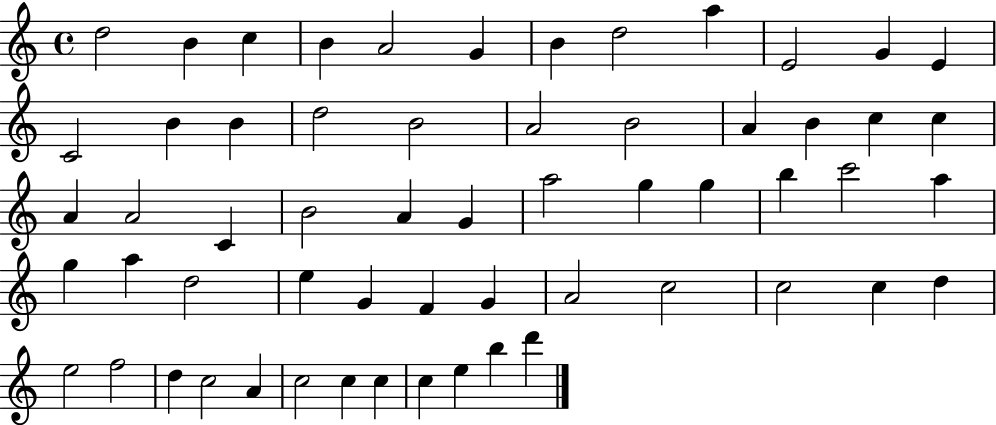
{
  \clef treble
  \time 4/4
  \defaultTimeSignature
  \key c \major
  d''2 b'4 c''4 | b'4 a'2 g'4 | b'4 d''2 a''4 | e'2 g'4 e'4 | \break c'2 b'4 b'4 | d''2 b'2 | a'2 b'2 | a'4 b'4 c''4 c''4 | \break a'4 a'2 c'4 | b'2 a'4 g'4 | a''2 g''4 g''4 | b''4 c'''2 a''4 | \break g''4 a''4 d''2 | e''4 g'4 f'4 g'4 | a'2 c''2 | c''2 c''4 d''4 | \break e''2 f''2 | d''4 c''2 a'4 | c''2 c''4 c''4 | c''4 e''4 b''4 d'''4 | \break \bar "|."
}